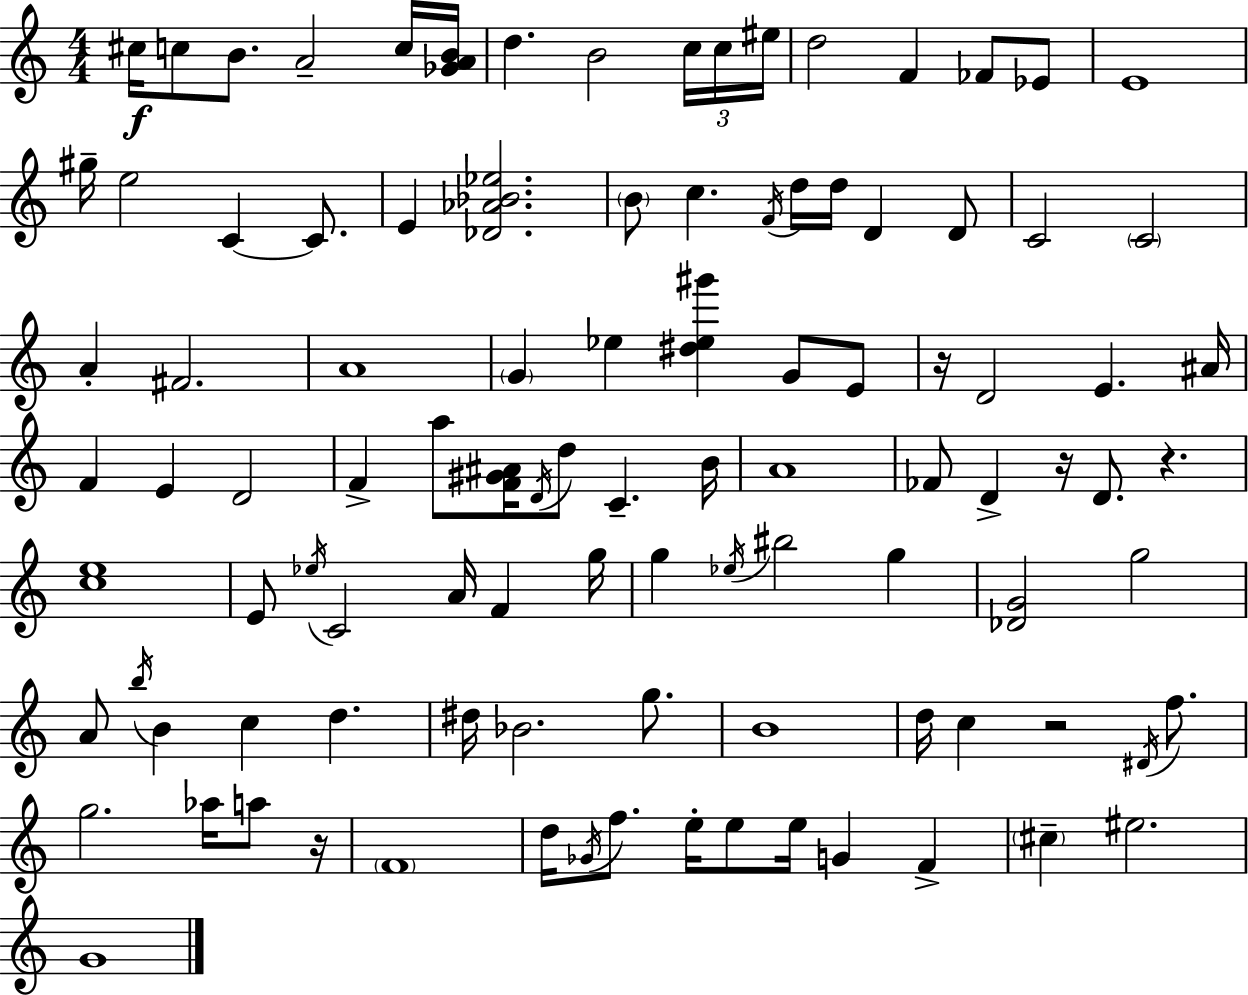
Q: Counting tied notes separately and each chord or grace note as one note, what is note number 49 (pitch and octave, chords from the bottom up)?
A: D4